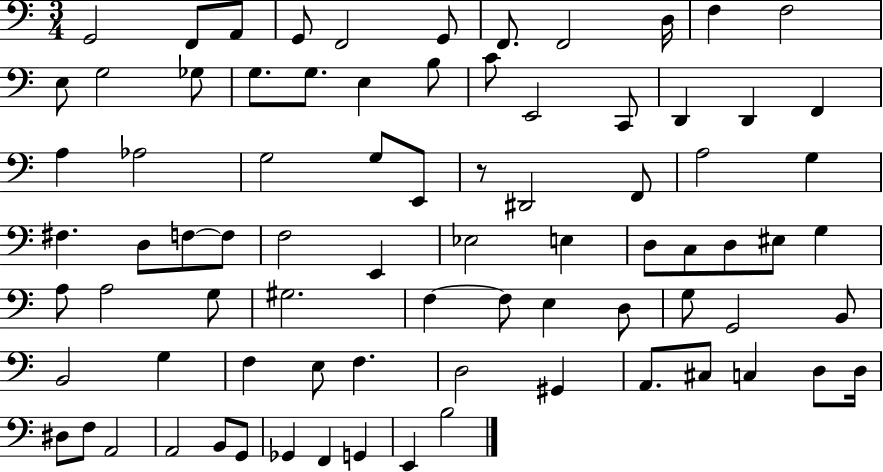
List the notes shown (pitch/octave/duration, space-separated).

G2/h F2/e A2/e G2/e F2/h G2/e F2/e. F2/h D3/s F3/q F3/h E3/e G3/h Gb3/e G3/e. G3/e. E3/q B3/e C4/e E2/h C2/e D2/q D2/q F2/q A3/q Ab3/h G3/h G3/e E2/e R/e D#2/h F2/e A3/h G3/q F#3/q. D3/e F3/e F3/e F3/h E2/q Eb3/h E3/q D3/e C3/e D3/e E#3/e G3/q A3/e A3/h G3/e G#3/h. F3/q F3/e E3/q D3/e G3/e G2/h B2/e B2/h G3/q F3/q E3/e F3/q. D3/h G#2/q A2/e. C#3/e C3/q D3/e D3/s D#3/e F3/e A2/h A2/h B2/e G2/e Gb2/q F2/q G2/q E2/q B3/h